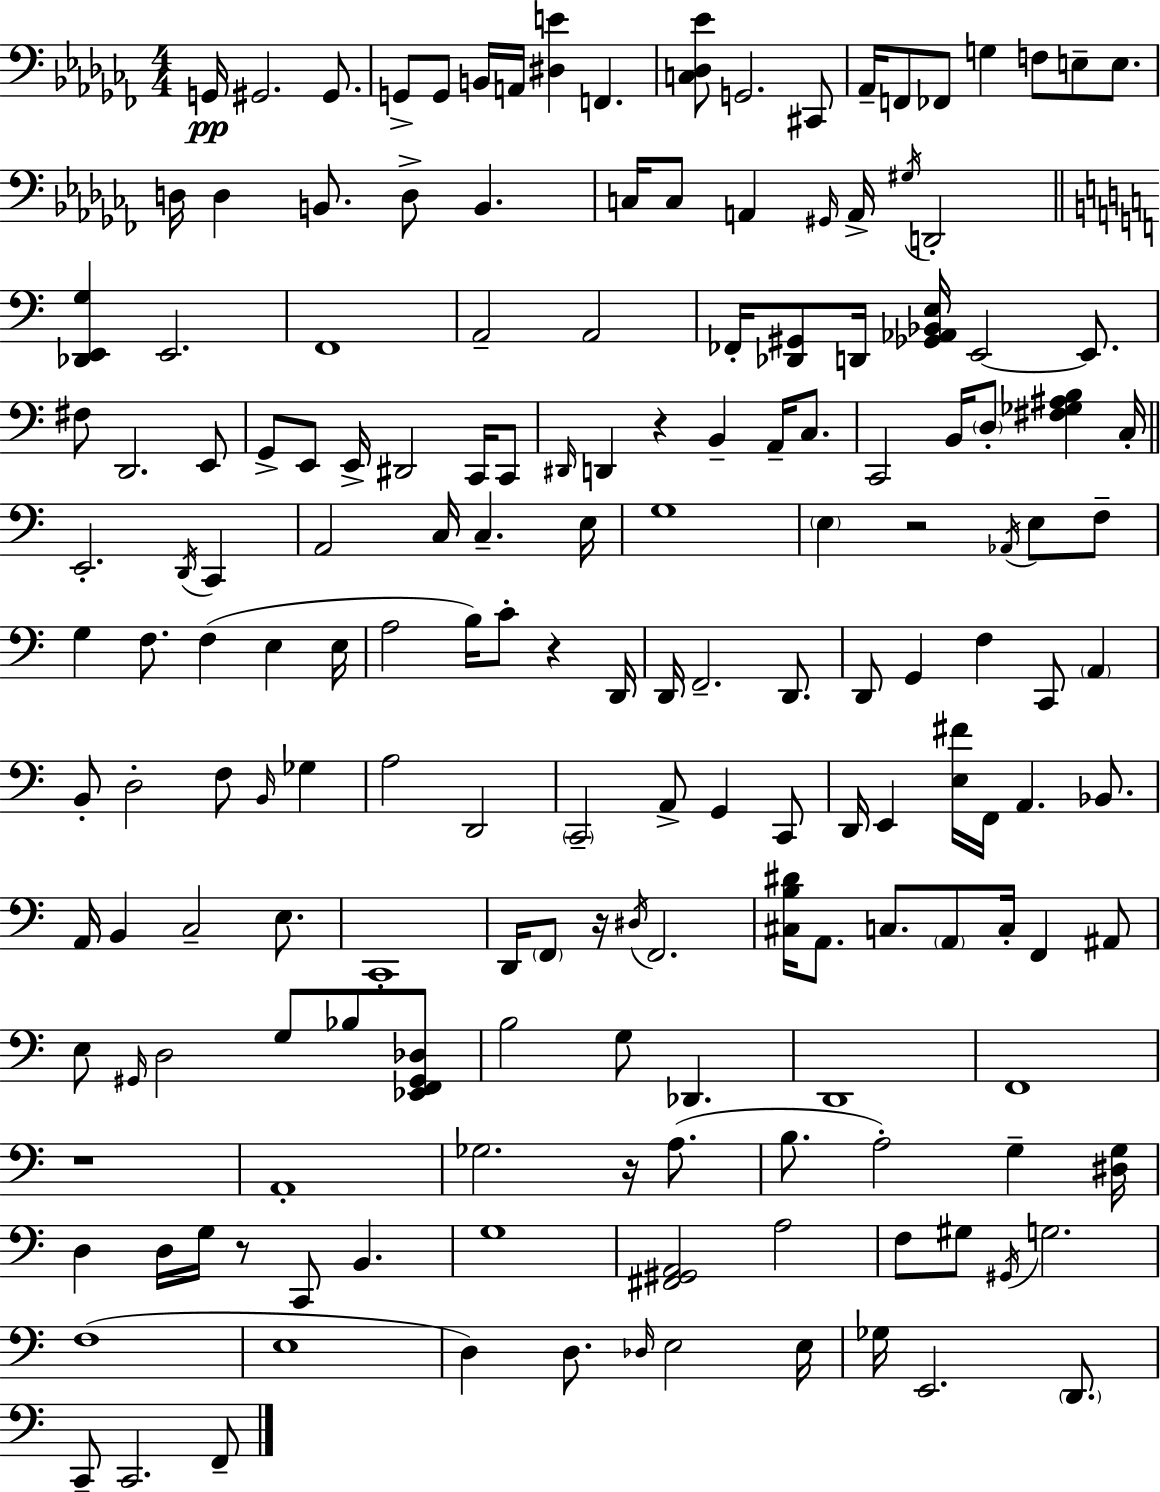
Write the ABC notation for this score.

X:1
T:
M:4/4
L:1/8
K:Abm clef=bass
!pp!=G,,/2 ^G,,6 ^G,,3/2 | !accent!=G,, =G,, =B,,/2 =A,,/2 [^D,=E]2 =F,,3 | [=C,D,E] =G,,6 ^C,, | !tenuto!A,,/2 =F,, _F,, =G,2 =F, !tenuto!=E, =E,3/2 |
=D,/2 =D,2 =B,,3/2 !accent!=D, =B,,3 | =C,/2 =C, =A,,2 {^G,,/2} !accent!=A,,/2 {/^G,/2} .=D,,4 ||
K:C clef=bass
[_D,,E,,G,]2 E,,6 | F,,8 | !tenuto!A,,4 A,,4 | ._F,,/2 [_D,,^G,,] =D,,/2 [_G,,_A,,_B,,E,]/2 E,,4- E,,3/2 |
^F, D,,6 E,, | !accent!G,, E,, !accent!E,,/2 ^D,,4 C,,/2 C,, | {^D,,/2} =D,,2 z2 !tenuto!B,,2 !tenuto!A,,/2 C,3/2 | C,,4 B,,/2 .D, [^F,_G,^A,B,]2 .C,/2 ||
K:C clef=bass
.E,,6 {/D,,/2} C,,2 | A,,4 C,/2 !tenuto!C,3 E,/2 | G,8 | E,2 z4 {/_A,,/2} E, !tenuto!F, |
G,2 F,3/2 (F,2 E,2 E,/2 | A,4 B,/2) .C z2 D,,/2 | D,,/2 !tenuto!F,,6 D,,3/2 | D,, G,,2 F,2 C,, A,,2 |
.B,, .D,4 F, {B,,/2} _G,2 | A,4 D,,4 | !tenuto!C,,4 !accent!A,, G,,2 C,, | D,,/2 E,,2 [E,^F]/2 =F,,/2 A,,3 _B,,3/2 |
A,,/2 B,,2 !tenuto!C,4 E,3/2 | .C,,8 | D,,/2 F,, z/2 {/^D,/2} F,,6 | [^C,B,^D]/2 A,,3/2 =C,3/2 A,, .=C,/2 F,,2 ^A,, |
E, {^G,,/2} D,4 =G, _B, [_E,,F,,^G,,_D,] | B,4 G, _D,,3 | D,,8 | F,,8 |
z8 | .A,,8 | _G,6 z/2 (A,3/2 | B,3/2 .A,4) !tenuto!G,2 [^D,G,]/2 |
D,2 D,/2 G,/2 z C,, B,,3 | G,8 | [^F,,^G,,A,,]4 A,4 | F, ^G, {/^G,,/2} =G,6 |
(F,8 | E,8 | D,2) D,3/2 {_D,/2} E,4 E,/2 | _G,/2 E,,6 D,,3/2 |
!tenuto!C,, C,,6 !tenuto!F,, |]